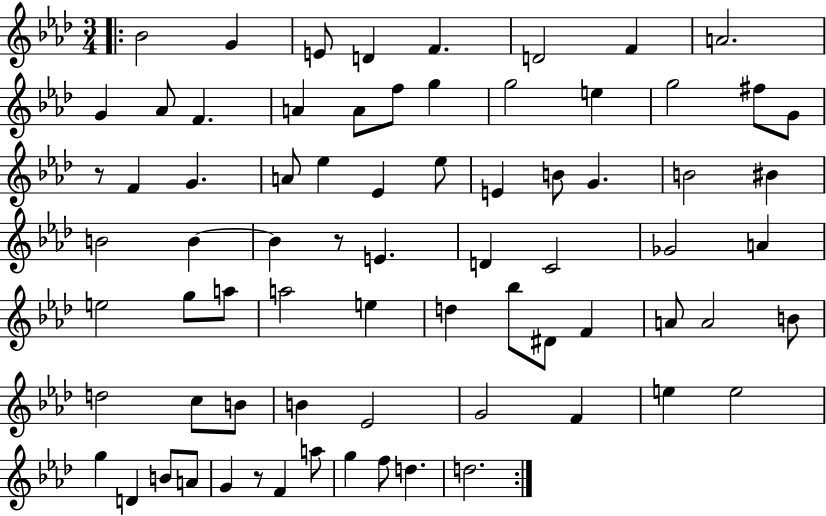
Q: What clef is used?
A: treble